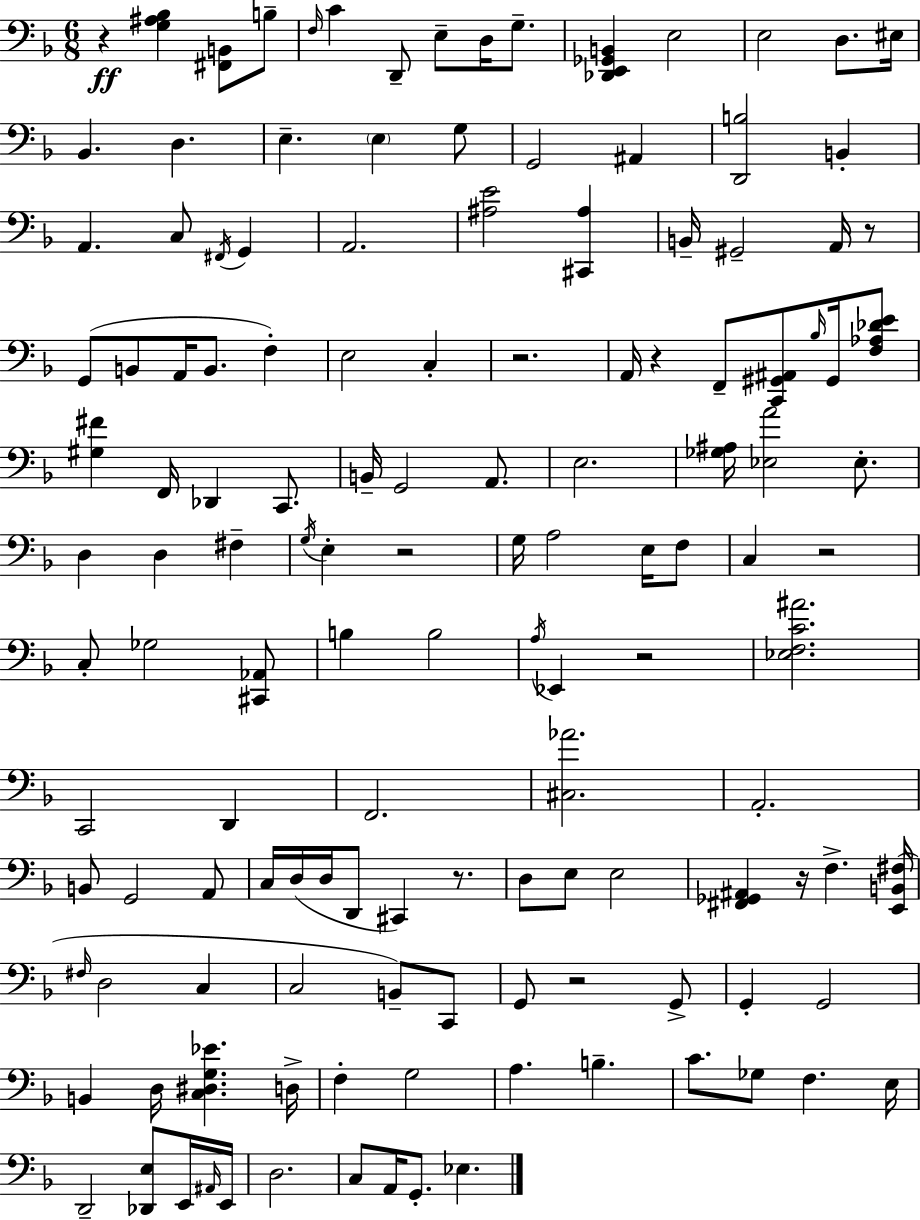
R/q [G3,A#3,Bb3]/q [F#2,B2]/e B3/e {F3/s} C4/q D2/e E3/e D3/s G3/e. [Db2,E2,Gb2,B2]/q E3/h E3/h D3/e. E#3/s Bb2/q. D3/q. E3/q. E3/q G3/e G2/h A#2/q [D2,B3]/h B2/q A2/q. C3/e {F#2/s} G2/q A2/h. [A#3,E4]/h [C#2,A#3]/q B2/s G#2/h A2/s R/e G2/e B2/e A2/s B2/e. F3/q E3/h C3/q R/h. A2/s R/q F2/e [C2,G#2,A#2]/e {Bb3/s} G#2/s [F3,Ab3,Db4,E4]/e [G#3,F#4]/q F2/s Db2/q C2/e. B2/s G2/h A2/e. E3/h. [Gb3,A#3]/s [Eb3,A4]/h Eb3/e. D3/q D3/q F#3/q {G3/s} E3/q R/h G3/s A3/h E3/s F3/e C3/q R/h C3/e Gb3/h [C#2,Ab2]/e B3/q B3/h {A3/s} Eb2/q R/h [Eb3,F3,C4,A#4]/h. C2/h D2/q F2/h. [C#3,Ab4]/h. A2/h. B2/e G2/h A2/e C3/s D3/s D3/s D2/e C#2/q R/e. D3/e E3/e E3/h [F#2,Gb2,A#2]/q R/s F3/q. [E2,B2,F#3]/s {F#3/s} D3/h C3/q C3/h B2/e C2/e G2/e R/h G2/e G2/q G2/h B2/q D3/s [C3,D#3,G3,Eb4]/q. D3/s F3/q G3/h A3/q. B3/q. C4/e. Gb3/e F3/q. E3/s D2/h [Db2,E3]/e E2/s {A#2/s} E2/s D3/h. C3/e A2/s G2/e. Eb3/q.